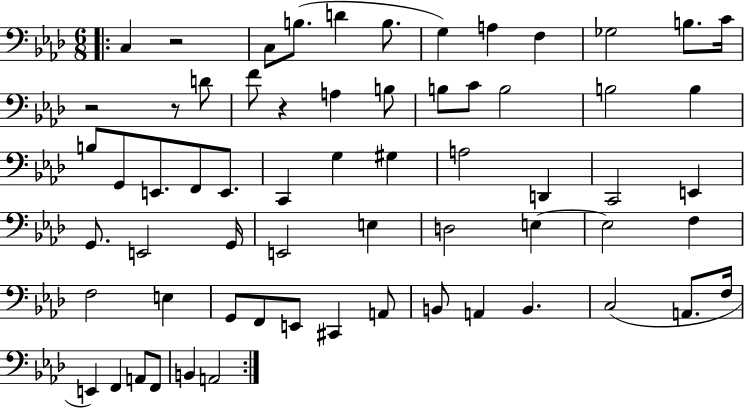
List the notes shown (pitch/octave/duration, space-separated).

C3/q R/h C3/e B3/e. D4/q B3/e. G3/q A3/q F3/q Gb3/h B3/e. C4/s R/h R/e D4/e F4/e R/q A3/q B3/e B3/e C4/e B3/h B3/h B3/q B3/e G2/e E2/e. F2/e E2/e. C2/q G3/q G#3/q A3/h D2/q C2/h E2/q G2/e. E2/h G2/s E2/h E3/q D3/h E3/q E3/h F3/q F3/h E3/q G2/e F2/e E2/e C#2/q A2/e B2/e A2/q B2/q. C3/h A2/e. F3/s E2/q F2/q A2/e F2/e B2/q A2/h